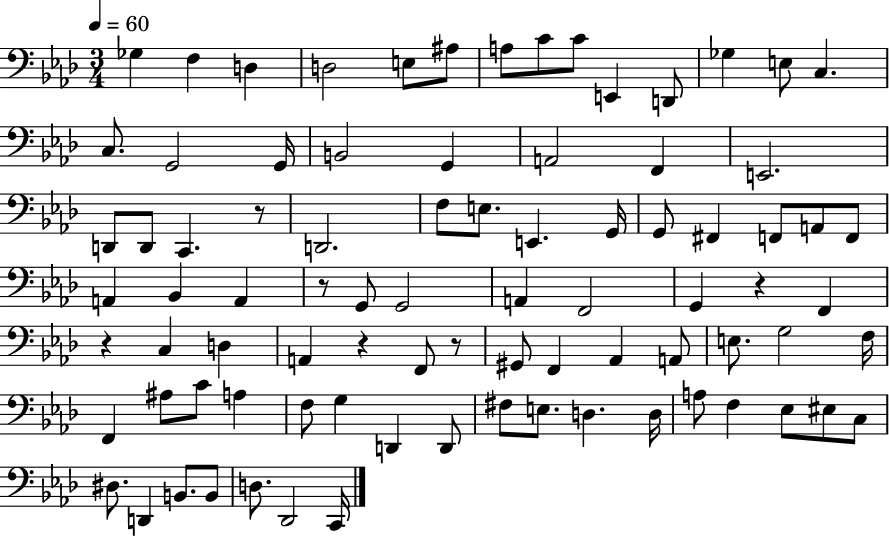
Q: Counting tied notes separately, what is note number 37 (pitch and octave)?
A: Bb2